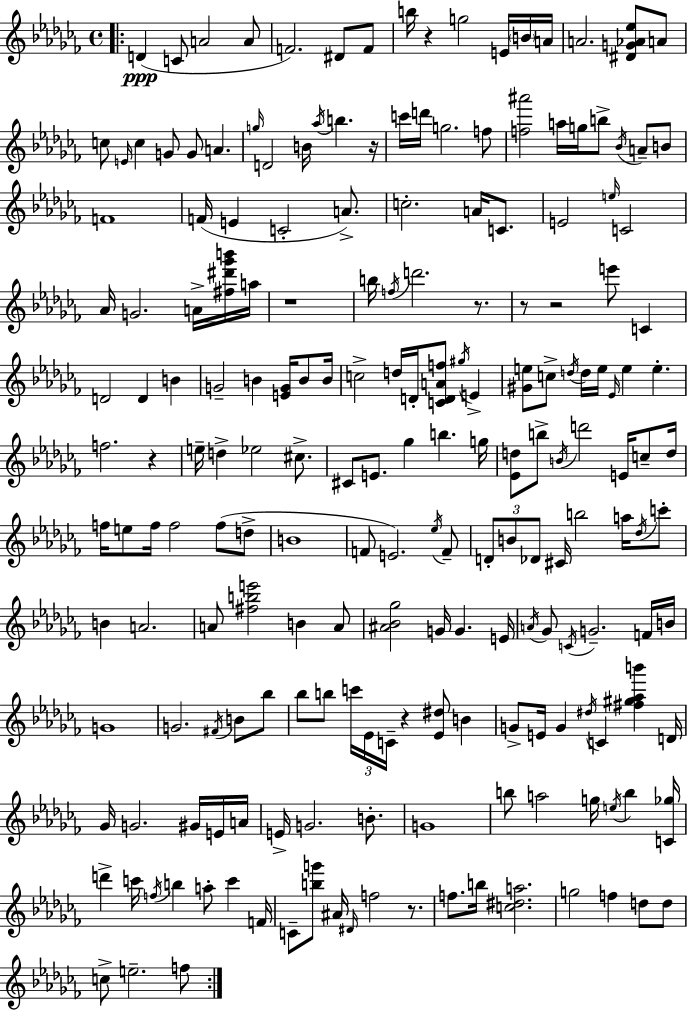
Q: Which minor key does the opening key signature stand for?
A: Ab minor